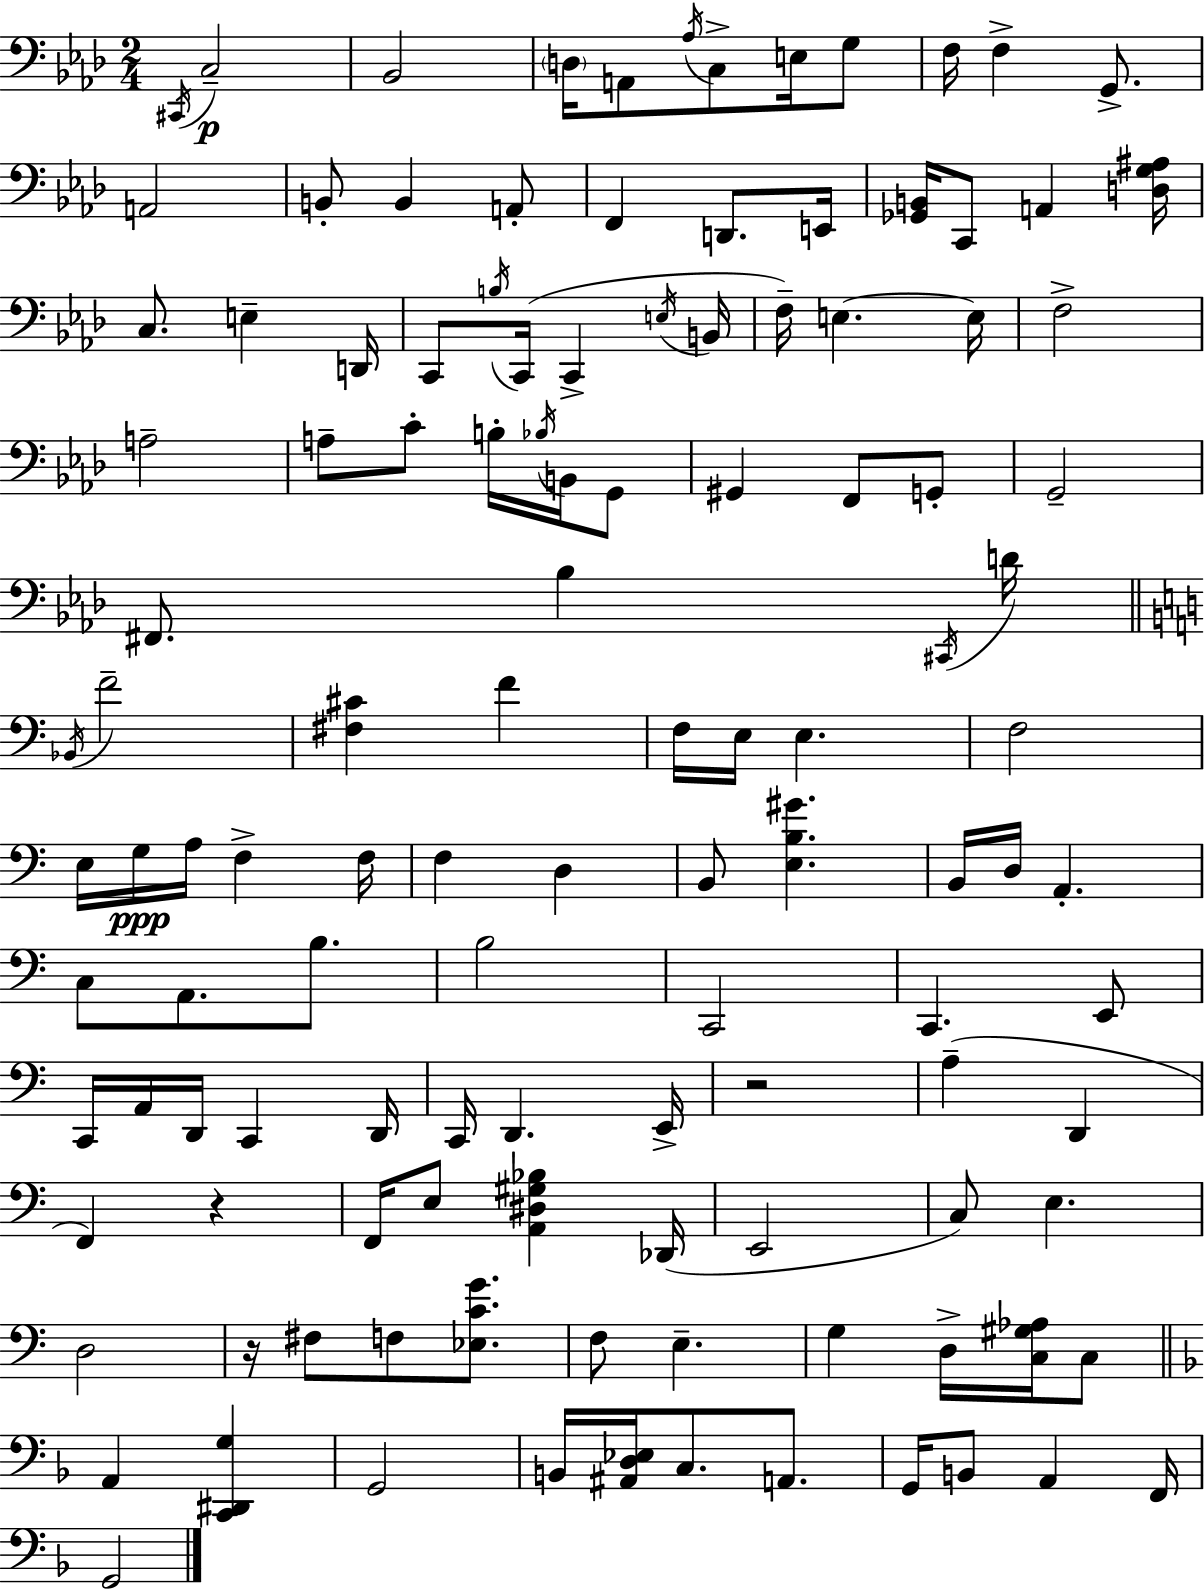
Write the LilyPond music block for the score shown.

{
  \clef bass
  \numericTimeSignature
  \time 2/4
  \key f \minor
  \acciaccatura { cis,16 }\p c2-- | bes,2 | \parenthesize d16 a,8 \acciaccatura { aes16 } c8-> e16 g8 | f16 f4-> g,8.-> | \break a,2 | b,8-. b,4 a,8-. | f,4 d,8. e,16 | <ges, b,>16 c,8 a,4 <d g ais>16 | \break c8. e4-- d,16 | c,8 \acciaccatura { b16 }( c,16 c,4-> \acciaccatura { e16 } b,16 | f16--) e4.~ e16 | f2-> | \break a2-- | a8-- c'8-. b16-. \acciaccatura { bes16 } b,16 g,8 | gis,4 f,8 g,8-. | g,2-- | \break fis,8. bes4 \acciaccatura { cis,16 } d'16 | \bar "||" \break \key c \major \acciaccatura { bes,16 } f'2-- | <fis cis'>4 f'4 | f16 e16 e4. | f2 | \break e16 g16\ppp a16 f4-> f16 | f4 d4 | b,8 <e b gis'>4. | b,16 d16 a,4.-. | \break c8 a,8. b8. | b2 | c,2 | c,4. e,8 | \break c,16 a,16 d,16 c,4 d,16 | c,16 d,4. e,16-> | r2 | a4--( d,4 | \break f,4) r4 | f,16 e8 <a, dis gis bes>4 des,16( | e,2 | c8) e4. | \break d2 | r16 fis8 f8 <ees c' g'>8. | f8 e4.-- | g4 d16-> <c gis aes>16 c8 | \break \bar "||" \break \key f \major a,4 <c, dis, g>4 | g,2 | b,16 <ais, d ees>16 c8. a,8. | g,16 b,8 a,4 f,16 | \break g,2 | \bar "|."
}